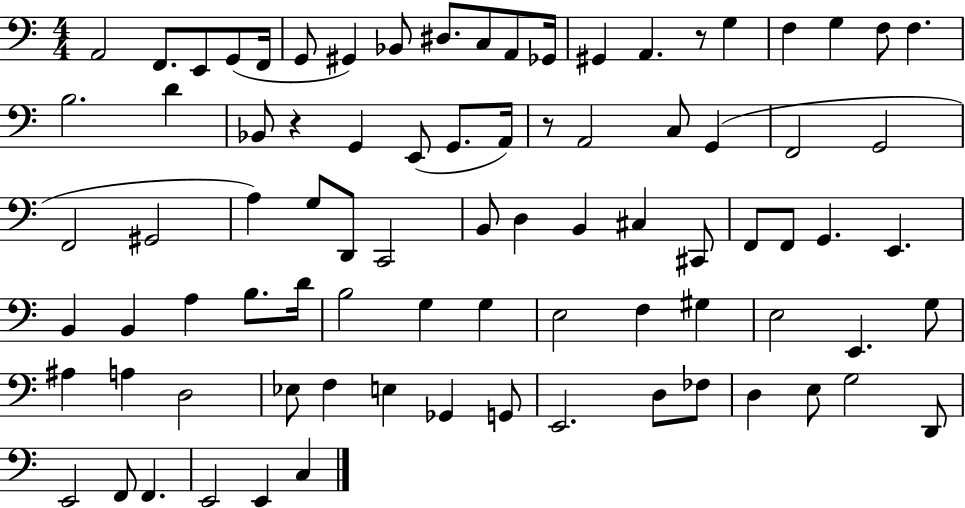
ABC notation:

X:1
T:
M:4/4
L:1/8
K:C clef=bass
A,,4 F,,3/2 E,, (G,, F,,/2 | G,, ^G,,2) _B,, ^D,3/2 C, A,, _G,,/2 | ^G,,2 A,,3 z =G,2 | F,2 G,2 F, F,3 |
B,6 D2 | _B,, z2 G,,2 (E,, G,,3/2 A,,/2) | z A,,4 C, (G,,2 | F,,4 G,,4 |
F,,4 ^G,,4 | A,2) G, D,, C,,4 | B,, D,2 B,,2 ^C,2 ^C,, | F,, F,, G,,3 E,,3 |
B,,2 B,,2 A,2 B,3/2 D/2 | B,4 G,2 G,2 | E,4 F,2 ^G,2 | E,4 E,,3 G, |
^A,2 =A,2 D,4 | _E, F,2 =E,2 _G,,2 =G,, | E,,6 D, _F, | D,2 E, G,4 D,, |
E,,4 F,, F,,3 | E,,4 E,,2 C,2 |]